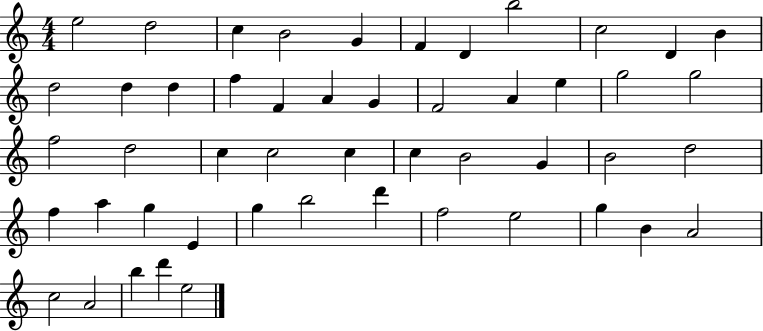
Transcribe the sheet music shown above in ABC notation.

X:1
T:
M:4/4
L:1/8
K:C
e4 d4 | c2 B4 G2 | F2 D2 b4 | c4 D2 B2 |
d4 d2 d2 | f2 F2 A2 G2 | F4 A2 e2 | g4 g4 |
f4 d4 | c2 c4 c2 | c2 B4 G2 | B4 d4 |
f2 a2 g2 E2 | g2 b4 d'2 | f4 e4 | g2 B2 A4 |
c4 A4 | b2 d'2 e4 |]